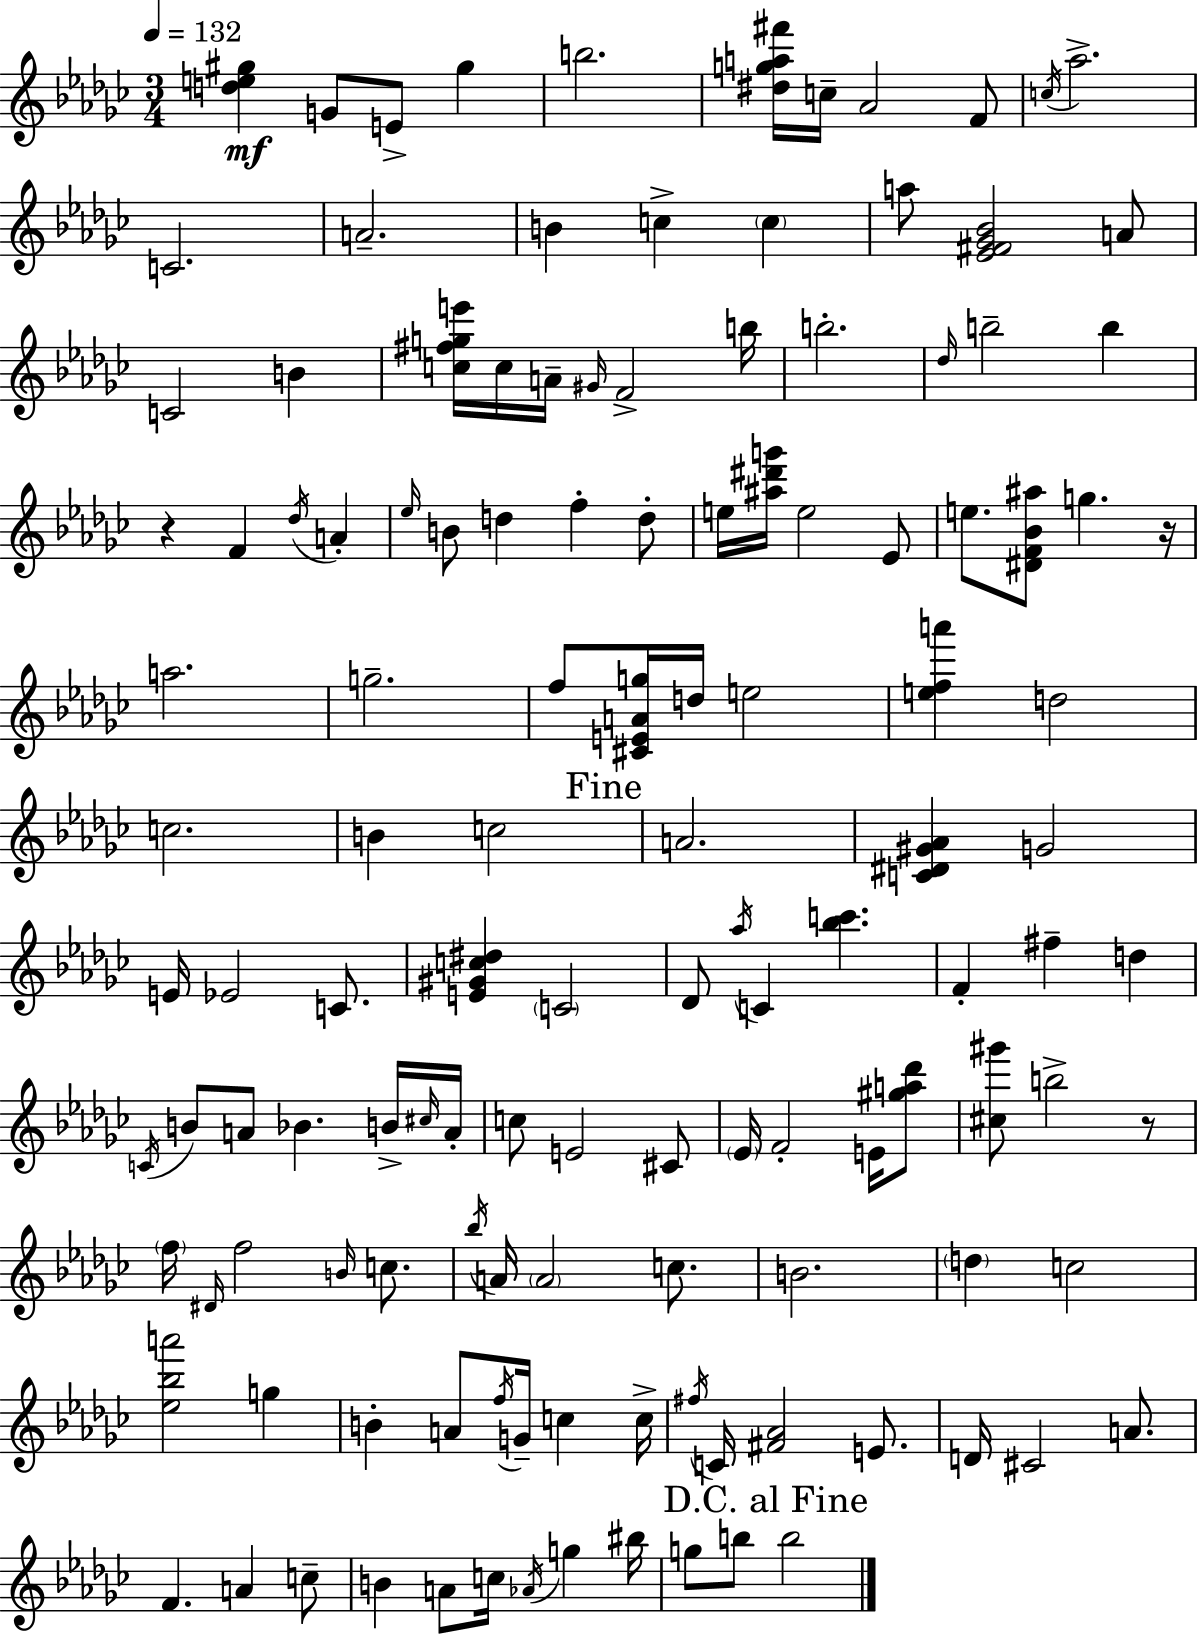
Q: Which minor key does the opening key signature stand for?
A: Eb minor